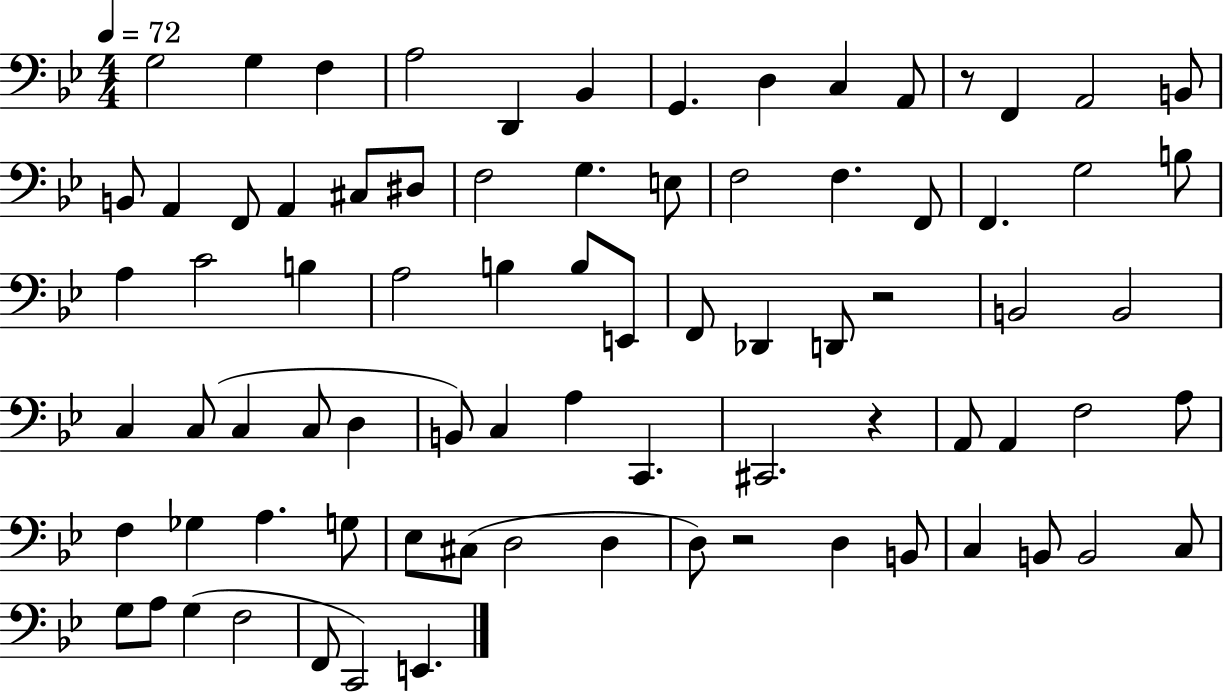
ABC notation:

X:1
T:
M:4/4
L:1/8
Q:1/4=72
K:Bb clef=bass
G,4 G,2 F,2 | A,4 D,,2 B,,2 | G,,3 D,2 C,2 A,, | z F,,2 A,,4 =B,, |
=B,, A,,2 F,, A,,2 ^C, ^D, | F,4 G,3 =E, | F,4 F,3 F,, | F,,3 G,4 =B, |
A,2 C4 =B,2 | A,4 =B,2 =B, =E,, | F,, _D,,2 =D,, z4 | =B,,4 =B,,4 |
C,2 (C, C,2 C, D,2 | =B,,) C,2 A,2 C,,3 | ^C,,6 z2 | A,, A,,2 F,4 A, |
F,2 _G,2 A,3 =G, | E, (^C, D,4 D,2 | D,) z4 D,2 =B,, | C,2 =B,, =B,,4 C, |
G, A, (G,2 F,4 | F,, C,,4) =E,,3 |]